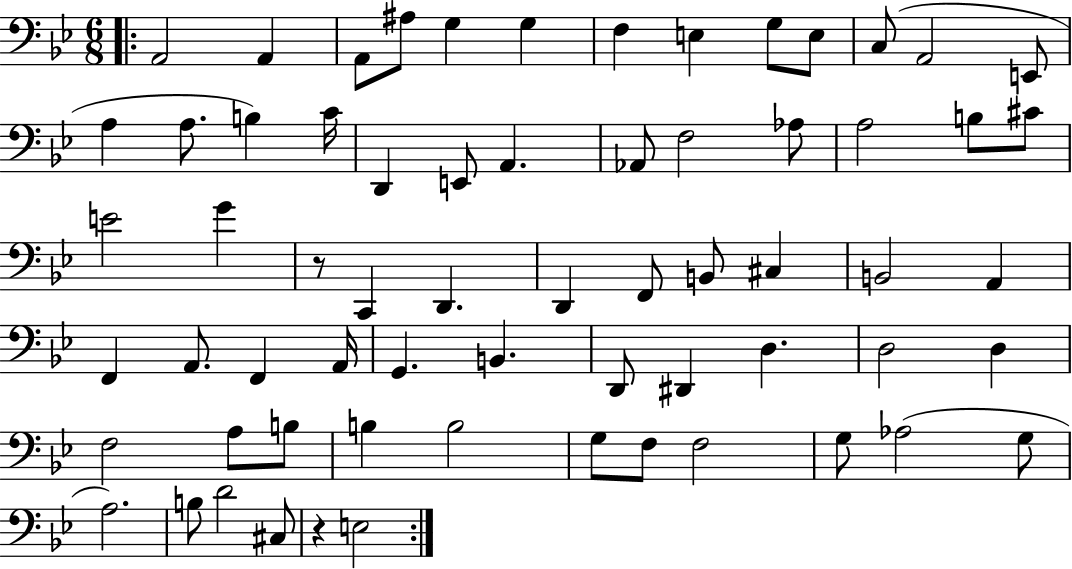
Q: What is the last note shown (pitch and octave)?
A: E3